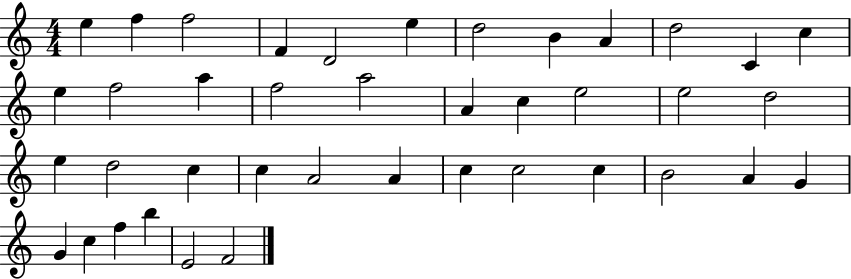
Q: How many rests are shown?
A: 0